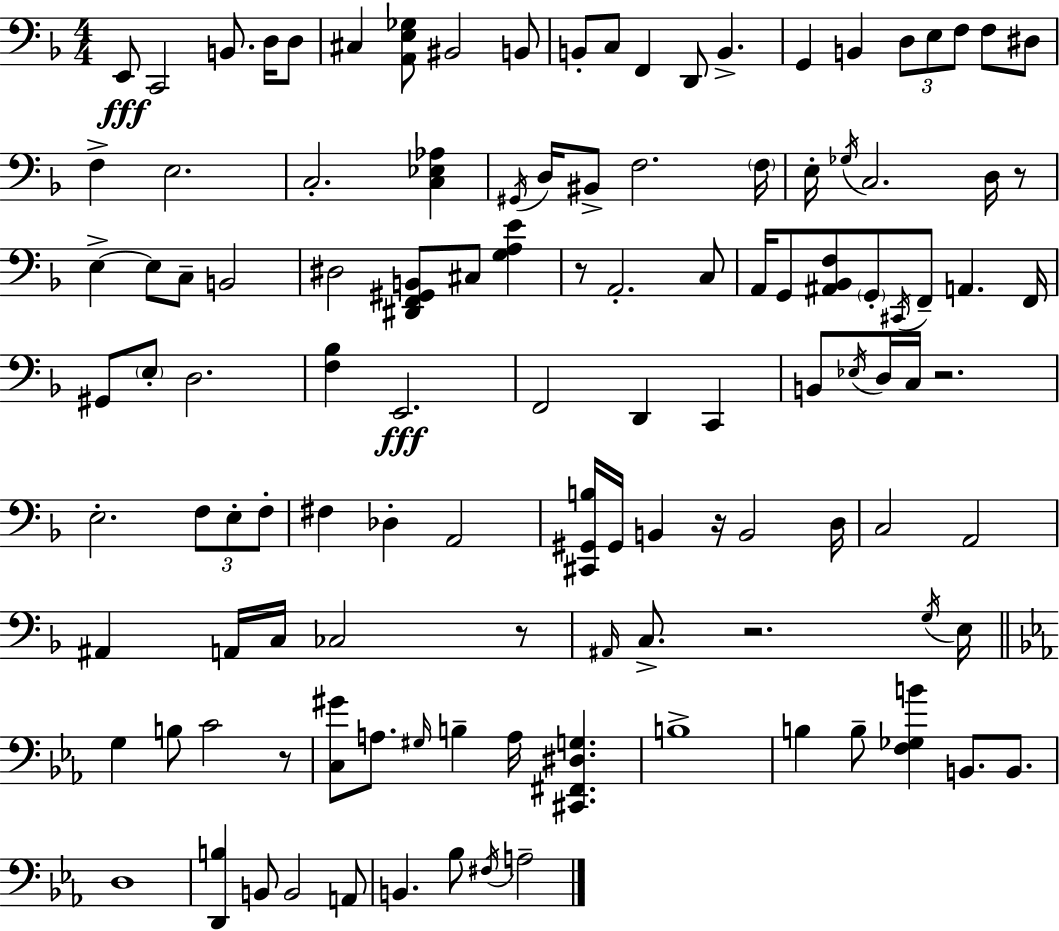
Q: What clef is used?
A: bass